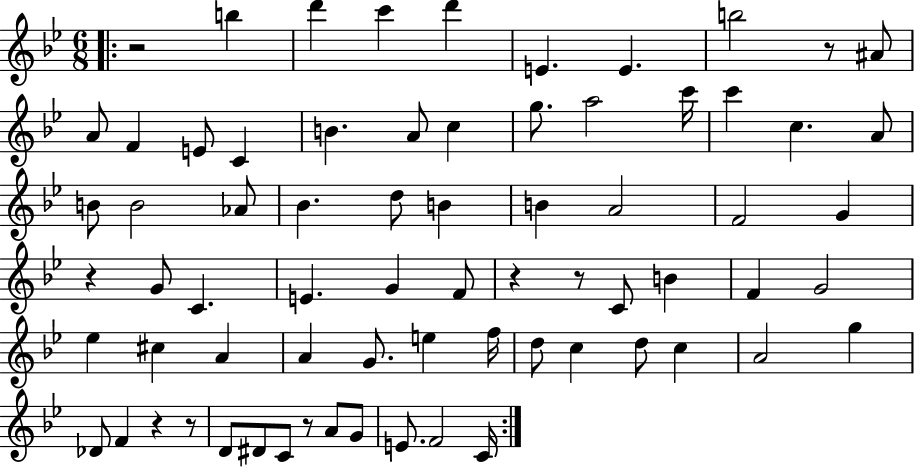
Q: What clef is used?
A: treble